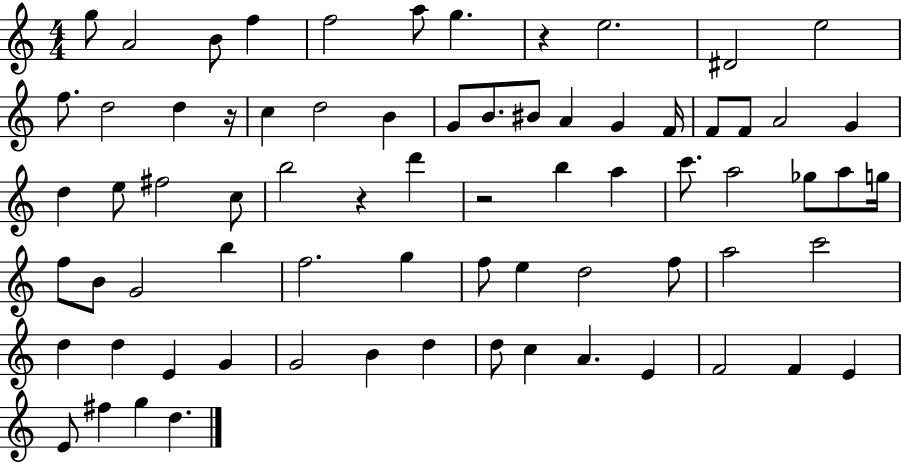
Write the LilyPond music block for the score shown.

{
  \clef treble
  \numericTimeSignature
  \time 4/4
  \key c \major
  g''8 a'2 b'8 f''4 | f''2 a''8 g''4. | r4 e''2. | dis'2 e''2 | \break f''8. d''2 d''4 r16 | c''4 d''2 b'4 | g'8 b'8. bis'8 a'4 g'4 f'16 | f'8 f'8 a'2 g'4 | \break d''4 e''8 fis''2 c''8 | b''2 r4 d'''4 | r2 b''4 a''4 | c'''8. a''2 ges''8 a''8 g''16 | \break f''8 b'8 g'2 b''4 | f''2. g''4 | f''8 e''4 d''2 f''8 | a''2 c'''2 | \break d''4 d''4 e'4 g'4 | g'2 b'4 d''4 | d''8 c''4 a'4. e'4 | f'2 f'4 e'4 | \break e'8 fis''4 g''4 d''4. | \bar "|."
}